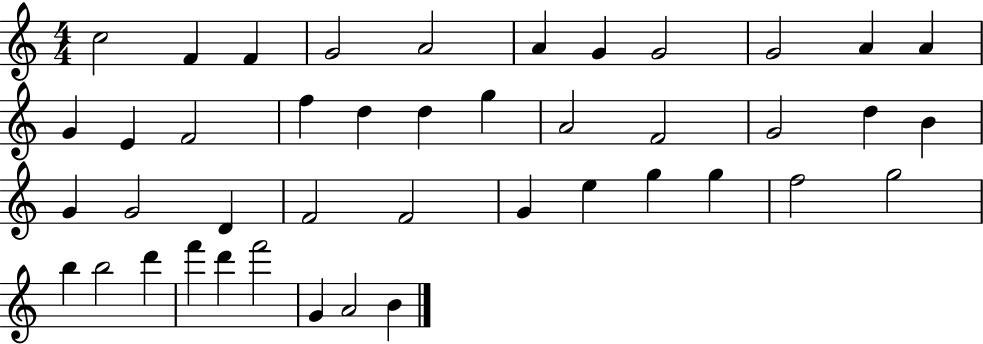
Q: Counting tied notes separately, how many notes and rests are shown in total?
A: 43